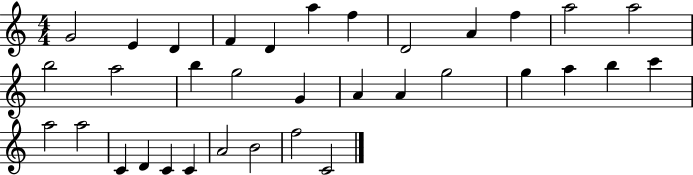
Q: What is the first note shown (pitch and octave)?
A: G4